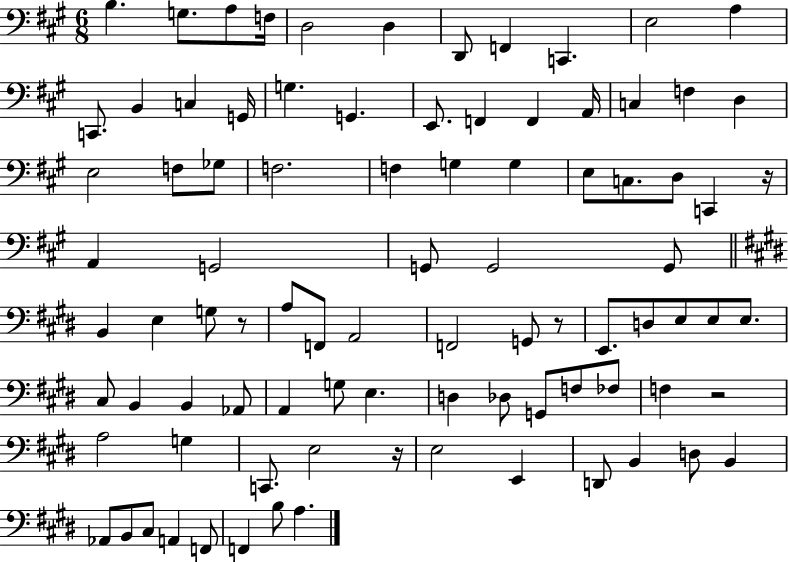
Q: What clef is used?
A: bass